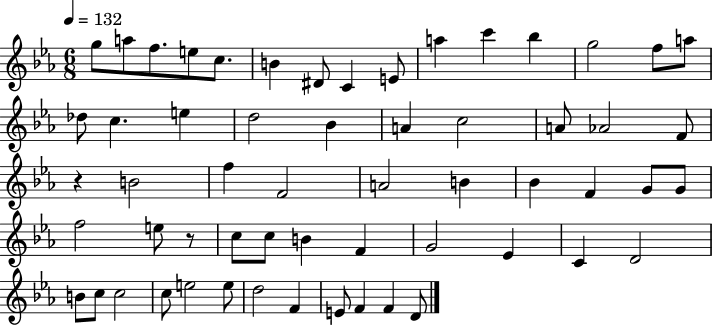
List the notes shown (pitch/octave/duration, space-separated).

G5/e A5/e F5/e. E5/e C5/e. B4/q D#4/e C4/q E4/e A5/q C6/q Bb5/q G5/h F5/e A5/e Db5/e C5/q. E5/q D5/h Bb4/q A4/q C5/h A4/e Ab4/h F4/e R/q B4/h F5/q F4/h A4/h B4/q Bb4/q F4/q G4/e G4/e F5/h E5/e R/e C5/e C5/e B4/q F4/q G4/h Eb4/q C4/q D4/h B4/e C5/e C5/h C5/e E5/h E5/e D5/h F4/q E4/e F4/q F4/q D4/e